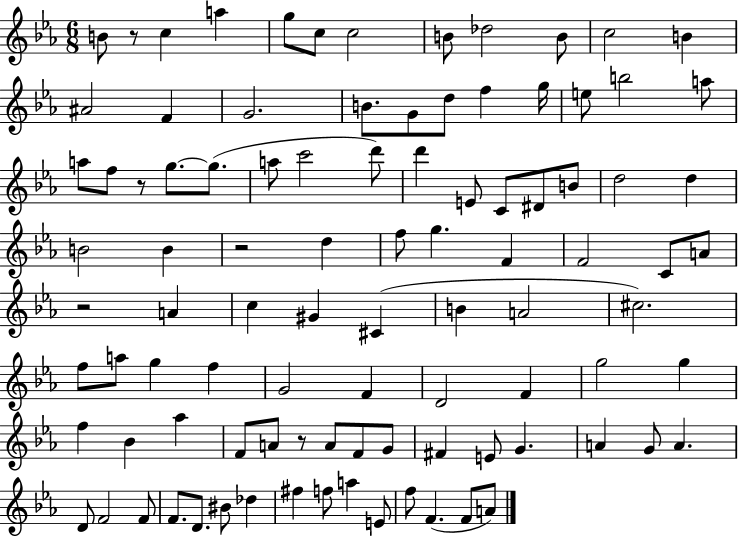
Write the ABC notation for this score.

X:1
T:
M:6/8
L:1/8
K:Eb
=B z c2 =a2 | g c c4 | =B _d4 =B | c4 =B2 |
^A4 F2 | G6 | =B3/2 G d f2 g/2 | =e =b4 =a |
=a f z g3/2- (g3/2 | =a c'4 d') | d'2 =E C ^D =B | d4 d2 |
=B4 =B2 | z4 d2 | f g3 F2 | F4 C =A |
z4 =A2 | c2 ^G2 (^C2 | =B2 =A4 | ^c6) |
f =a g2 f2 | G4 F2 | D4 F2 | g4 g2 |
f2 B2 a2 | F =A z =A F G | ^F2 =E G3 | =A2 G =A3 |
D F4 F | F3/2 D3/2 ^B _d2 | ^f2 =f =a2 =E | f (F3 F =A) |]